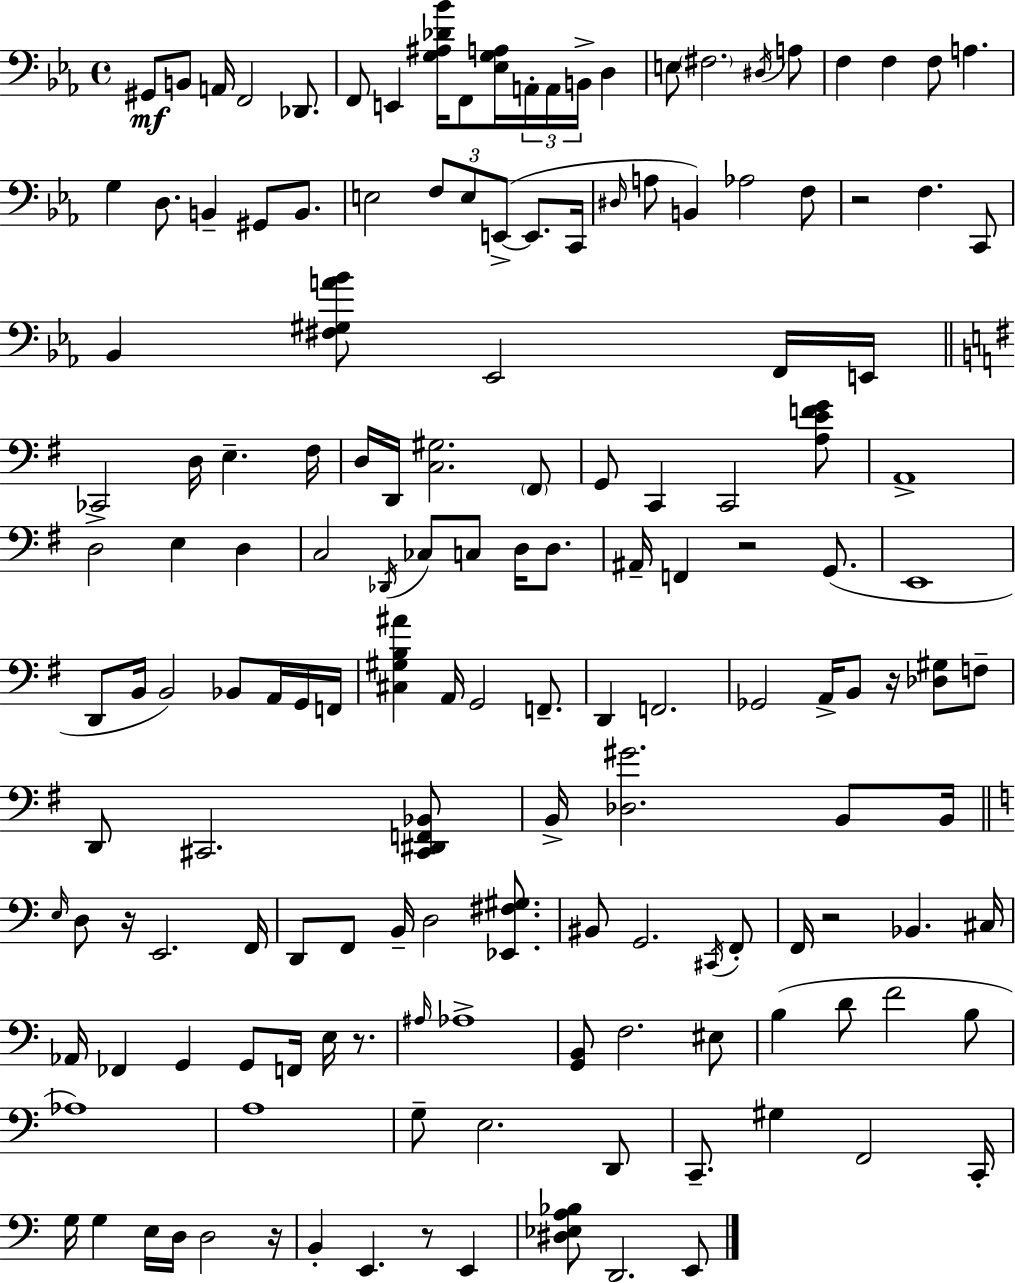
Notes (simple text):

G#2/e B2/e A2/s F2/h Db2/e. F2/e E2/q [G3,A#3,Db4,Bb4]/s F2/e [Eb3,G3,A3]/s 3(A2/s A2/s B2/s) D3/q E3/e F#3/h. {D#3/s} A3/e F3/q F3/q F3/e A3/q. G3/q D3/e. B2/q G#2/e B2/e. E3/h 3(F3/e E3/e E2/e) E2/e. C2/s {D#3/s} A3/e B2/q Ab3/h F3/e R/h F3/q. C2/e Bb2/q [F#3,G#3,A4,Bb4]/e Eb2/h F2/s E2/s Cb2/h D3/s E3/q. F#3/s D3/s D2/s [C3,G#3]/h. F#2/e G2/e C2/q C2/h [A3,E4,F4,G4]/e A2/w D3/h E3/q D3/q C3/h {Db2/s} Cb3/e C3/e D3/s D3/e. A#2/s F2/q R/h G2/e. E2/w D2/e B2/s B2/h Bb2/e A2/s G2/s F2/s [C#3,G#3,B3,A#4]/q A2/s G2/h F2/e. D2/q F2/h. Gb2/h A2/s B2/e R/s [Db3,G#3]/e F3/e D2/e C#2/h. [C#2,D#2,F2,Bb2]/e B2/s [Db3,G#4]/h. B2/e B2/s {E3/s} D3/e R/s E2/h. F2/s D2/e F2/e B2/s D3/h [Eb2,F#3,G#3]/e. B#2/e G2/h. {C#2/s} F2/e F2/s R/h Bb2/q. C#3/s Ab2/s Fb2/q G2/q G2/e F2/s E3/s R/e. {A#3/s} Ab3/w [G2,B2]/e F3/h. E#3/e B3/q D4/e F4/h B3/e Ab3/w A3/w G3/e E3/h. D2/e C2/e. G#3/q F2/h C2/s G3/s G3/q E3/s D3/s D3/h R/s B2/q E2/q. R/e E2/q [D#3,Eb3,A3,Bb3]/e D2/h. E2/e